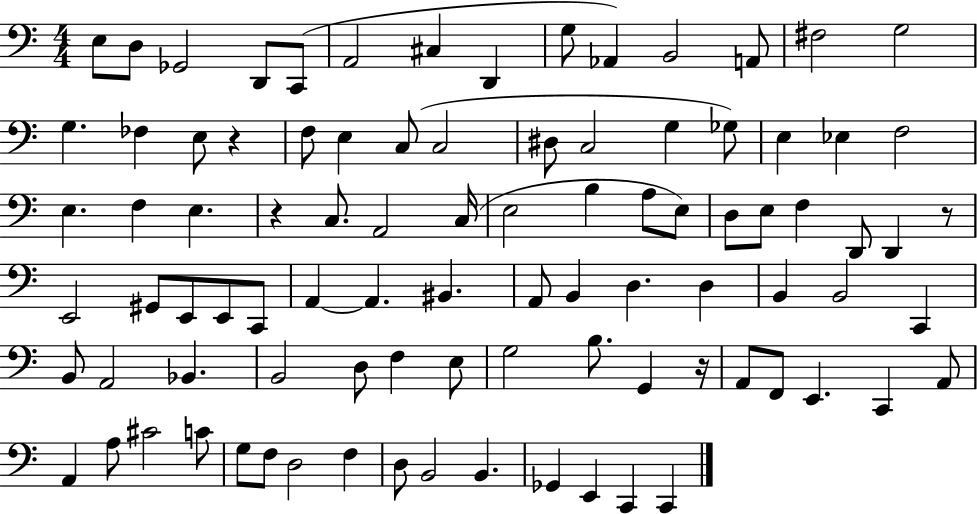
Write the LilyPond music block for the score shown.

{
  \clef bass
  \numericTimeSignature
  \time 4/4
  \key c \major
  e8 d8 ges,2 d,8 c,8( | a,2 cis4 d,4 | g8 aes,4) b,2 a,8 | fis2 g2 | \break g4. fes4 e8 r4 | f8 e4 c8( c2 | dis8 c2 g4 ges8) | e4 ees4 f2 | \break e4. f4 e4. | r4 c8. a,2 c16( | e2 b4 a8 e8) | d8 e8 f4 d,8 d,4 r8 | \break e,2 gis,8 e,8 e,8 c,8 | a,4~ a,4. bis,4. | a,8 b,4 d4. d4 | b,4 b,2 c,4 | \break b,8 a,2 bes,4. | b,2 d8 f4 e8 | g2 b8. g,4 r16 | a,8 f,8 e,4. c,4 a,8 | \break a,4 a8 cis'2 c'8 | g8 f8 d2 f4 | d8 b,2 b,4. | ges,4 e,4 c,4 c,4 | \break \bar "|."
}